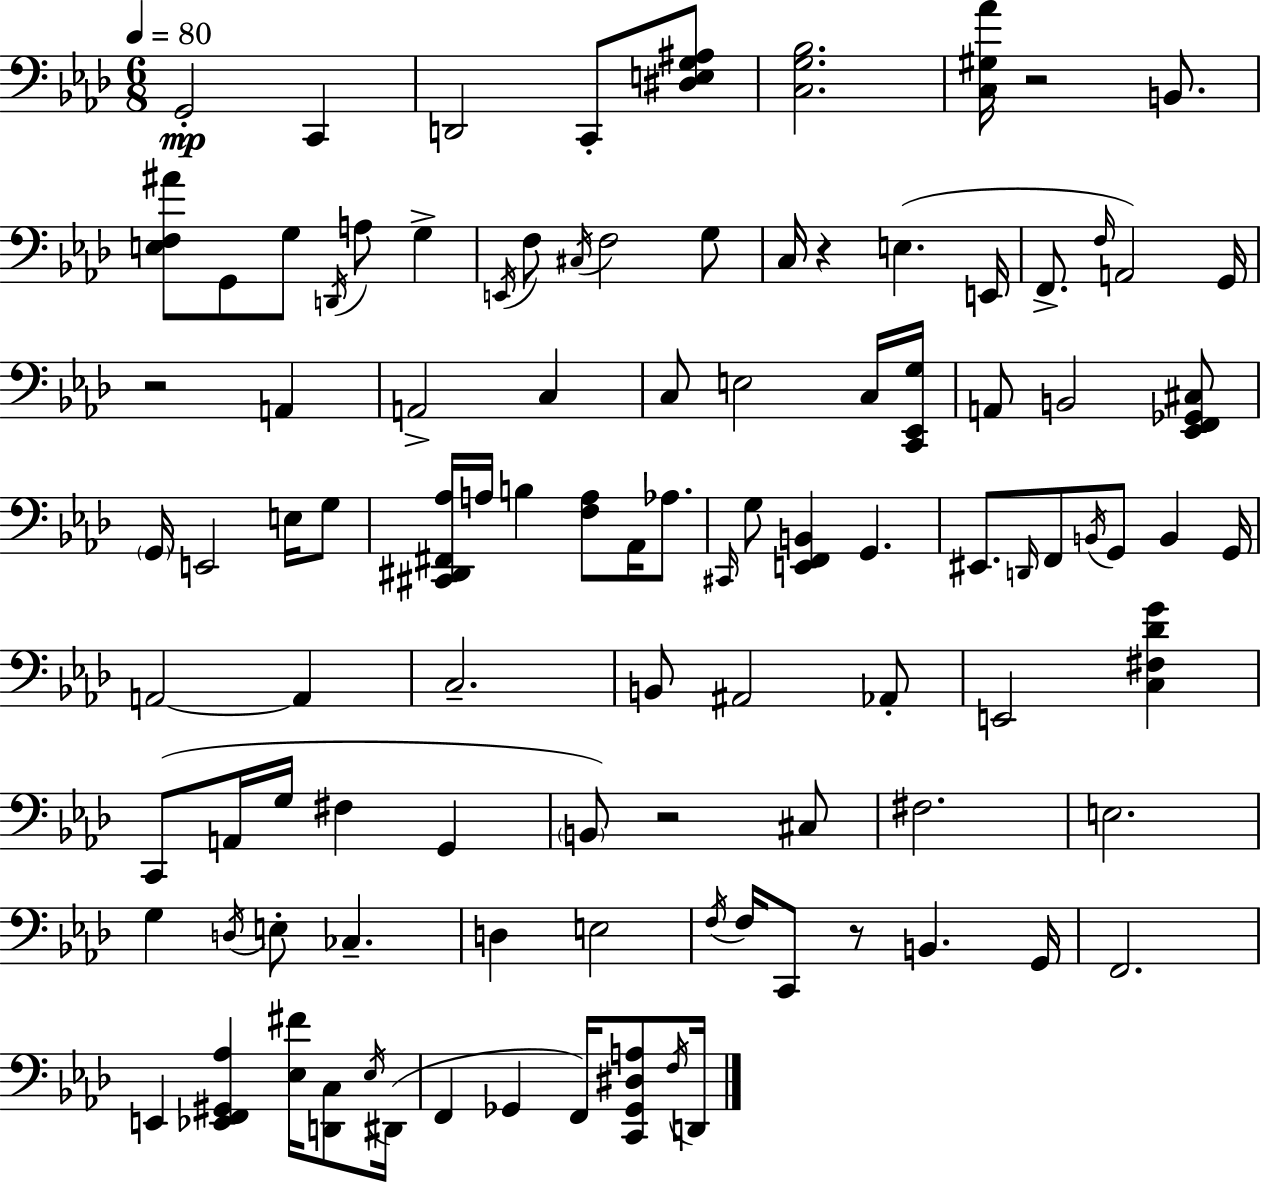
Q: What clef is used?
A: bass